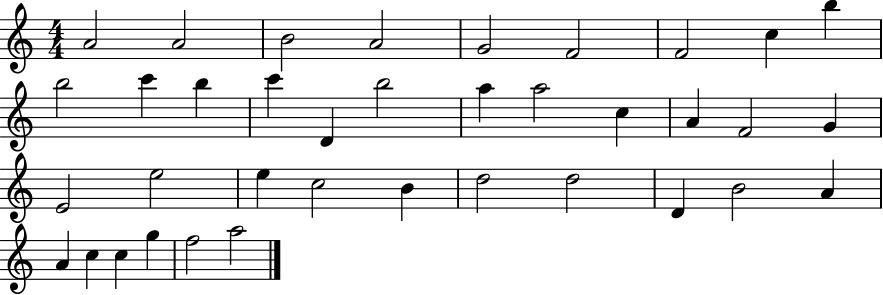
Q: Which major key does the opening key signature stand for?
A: C major